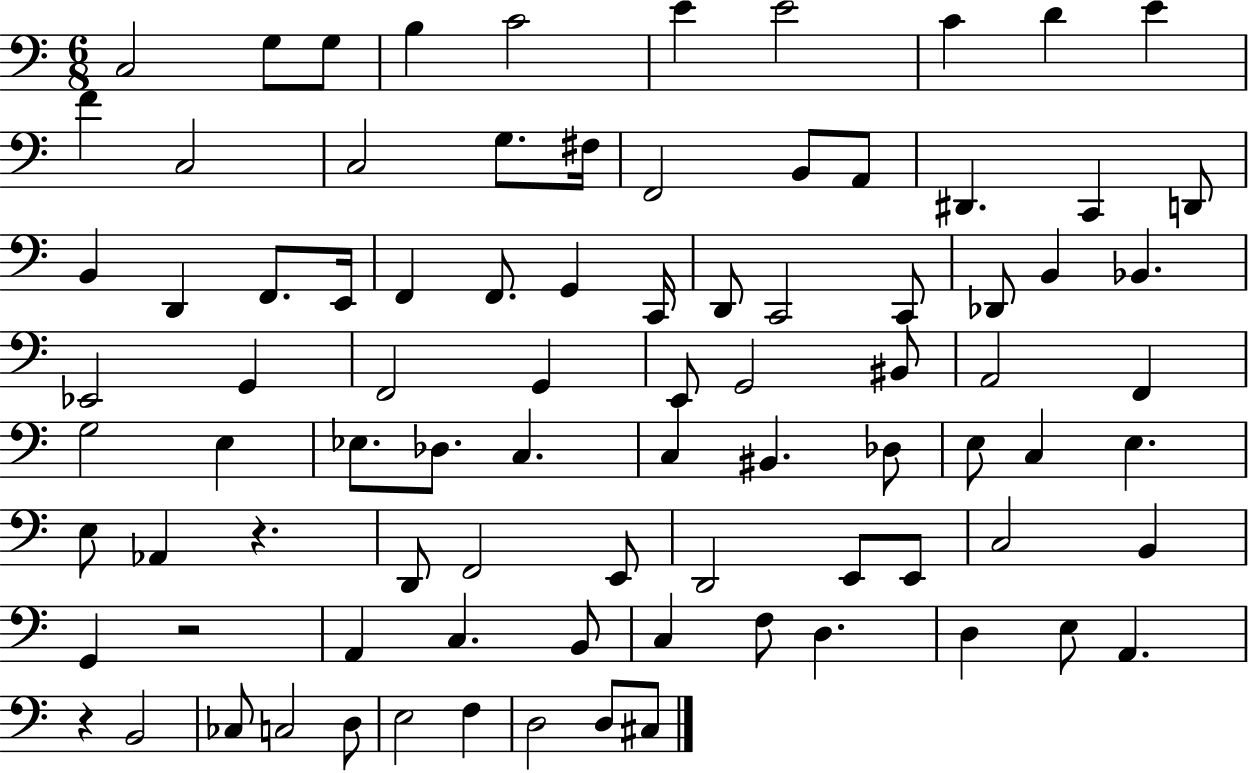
C3/h G3/e G3/e B3/q C4/h E4/q E4/h C4/q D4/q E4/q F4/q C3/h C3/h G3/e. F#3/s F2/h B2/e A2/e D#2/q. C2/q D2/e B2/q D2/q F2/e. E2/s F2/q F2/e. G2/q C2/s D2/e C2/h C2/e Db2/e B2/q Bb2/q. Eb2/h G2/q F2/h G2/q E2/e G2/h B#2/e A2/h F2/q G3/h E3/q Eb3/e. Db3/e. C3/q. C3/q B#2/q. Db3/e E3/e C3/q E3/q. E3/e Ab2/q R/q. D2/e F2/h E2/e D2/h E2/e E2/e C3/h B2/q G2/q R/h A2/q C3/q. B2/e C3/q F3/e D3/q. D3/q E3/e A2/q. R/q B2/h Cb3/e C3/h D3/e E3/h F3/q D3/h D3/e C#3/e